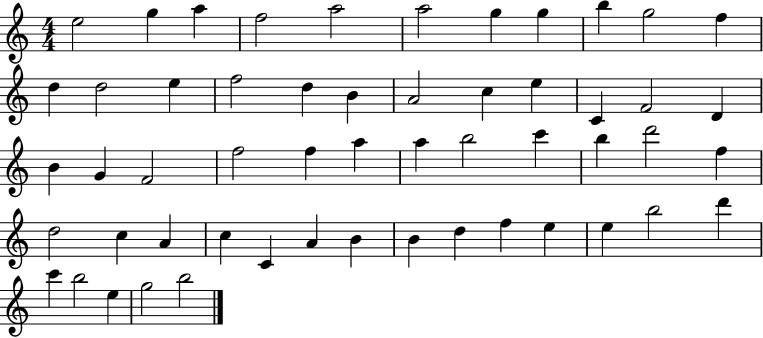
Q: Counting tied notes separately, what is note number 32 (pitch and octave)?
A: C6